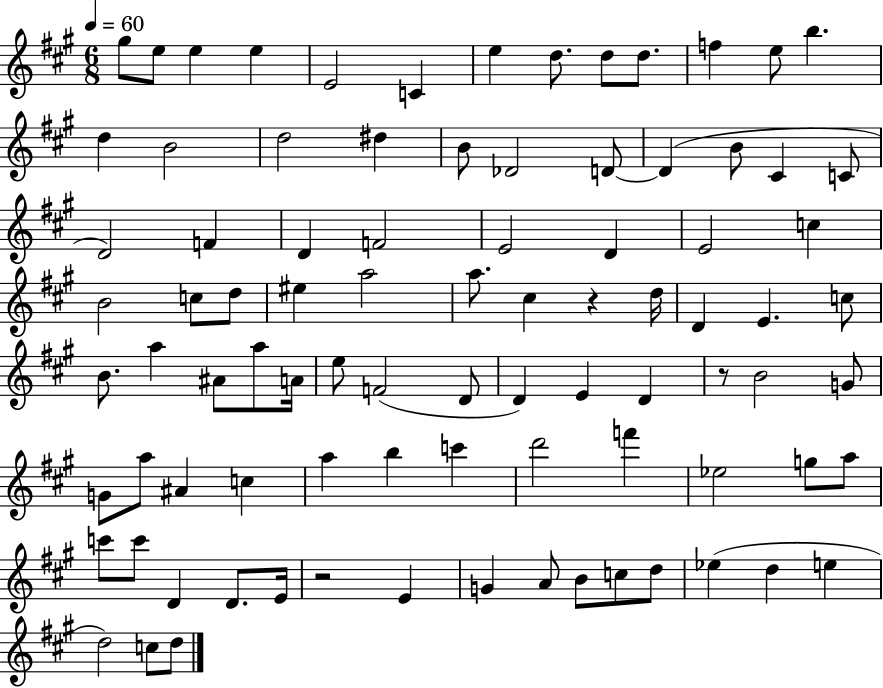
X:1
T:
M:6/8
L:1/8
Q:1/4=60
K:A
g e e2 e2 | E4 =C2 | e2 d3/2 d d3/2 | =f2 e b3 |
d2 B4 | d4 ^d2 | B _D4 =D- | (D2 B C2 =C |
D4) =F2 | D2 =F4 | E4 D2 | E4 =c2 |
B4 =c d | ^e2 a4 | a3/2 c2 z2 d/2 | D2 E3 =c |
B3/2 a2 ^A =a =A/2 | e (=F4 D | D2) E2 D2 | z B4 =G |
=G a ^A2 =c2 | a2 b2 =c'2 | d'4 =f'2 | _e4 =g a |
=c' =c' D2 D3/2 E/2 | z4 E2 | =G2 A B =c d | (_e2 d2 =e2 |
d4) =c d |]